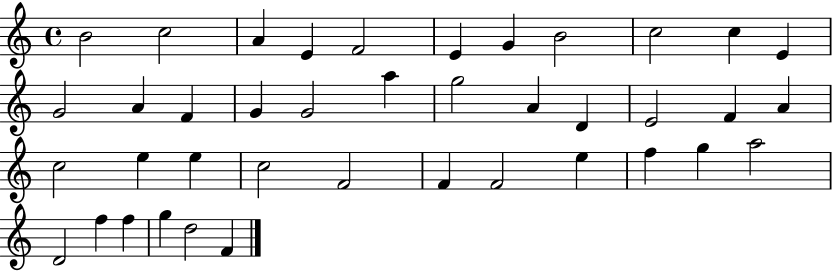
{
  \clef treble
  \time 4/4
  \defaultTimeSignature
  \key c \major
  b'2 c''2 | a'4 e'4 f'2 | e'4 g'4 b'2 | c''2 c''4 e'4 | \break g'2 a'4 f'4 | g'4 g'2 a''4 | g''2 a'4 d'4 | e'2 f'4 a'4 | \break c''2 e''4 e''4 | c''2 f'2 | f'4 f'2 e''4 | f''4 g''4 a''2 | \break d'2 f''4 f''4 | g''4 d''2 f'4 | \bar "|."
}